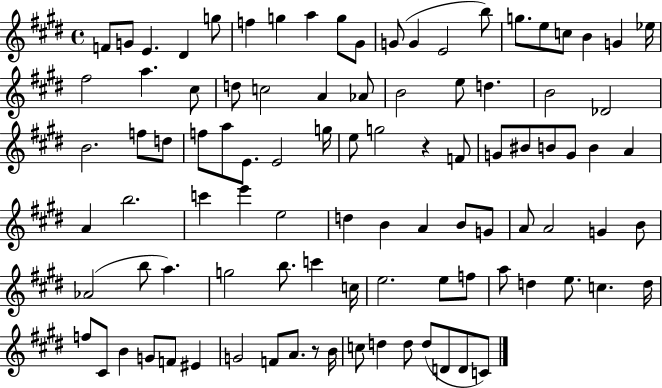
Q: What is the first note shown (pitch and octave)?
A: F4